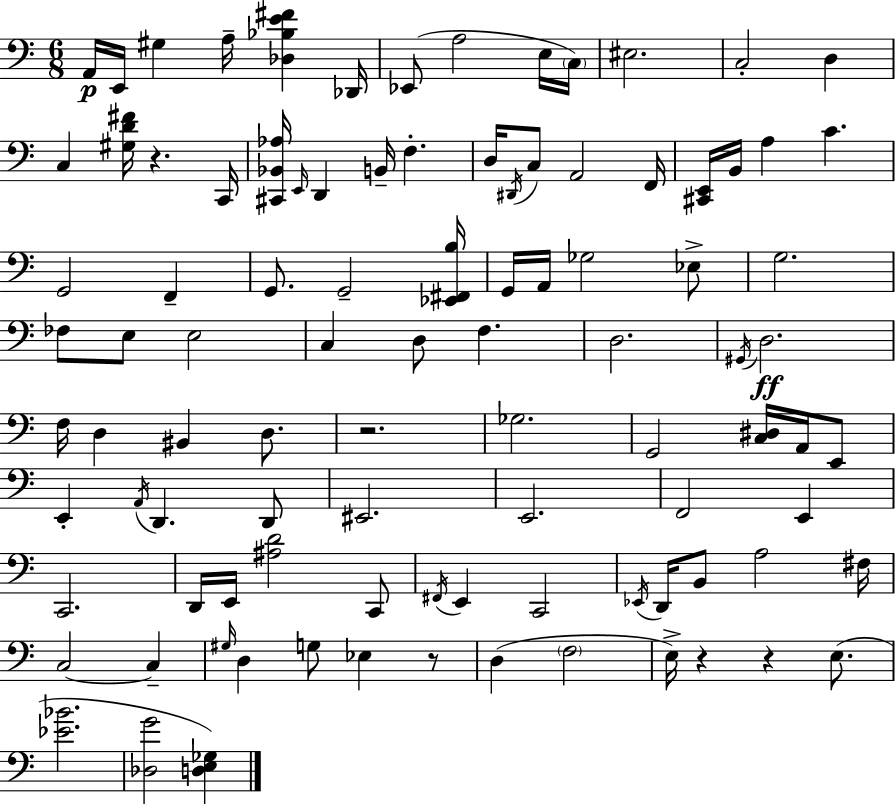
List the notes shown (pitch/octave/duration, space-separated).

A2/s E2/s G#3/q A3/s [Db3,Bb3,E4,F#4]/q Db2/s Eb2/e A3/h E3/s C3/s E#3/h. C3/h D3/q C3/q [G#3,D4,F#4]/s R/q. C2/s [C#2,Bb2,Ab3]/s {E2/s} D2/q B2/s F3/q. D3/s {D#2/s} C3/e A2/h F2/s [C#2,E2]/s B2/s A3/q C4/q. G2/h F2/q G2/e. G2/h [Eb2,F#2,B3]/s G2/s A2/s Gb3/h Eb3/e G3/h. Fb3/e E3/e E3/h C3/q D3/e F3/q. D3/h. {G#2/s} D3/h. F3/s D3/q B#2/q D3/e. R/h. Gb3/h. G2/h [C3,D#3]/s A2/s E2/e E2/q {A2/s} D2/q. D2/e E#2/h. E2/h. F2/h E2/q C2/h. D2/s E2/s [A#3,D4]/h C2/e {F#2/s} E2/q C2/h {Eb2/s} D2/s B2/e A3/h F#3/s C3/h C3/q {G#3/s} D3/q G3/e Eb3/q R/e D3/q F3/h E3/s R/q R/q E3/e. [Eb4,Bb4]/h. [Db3,G4]/h [D3,E3,Gb3]/q